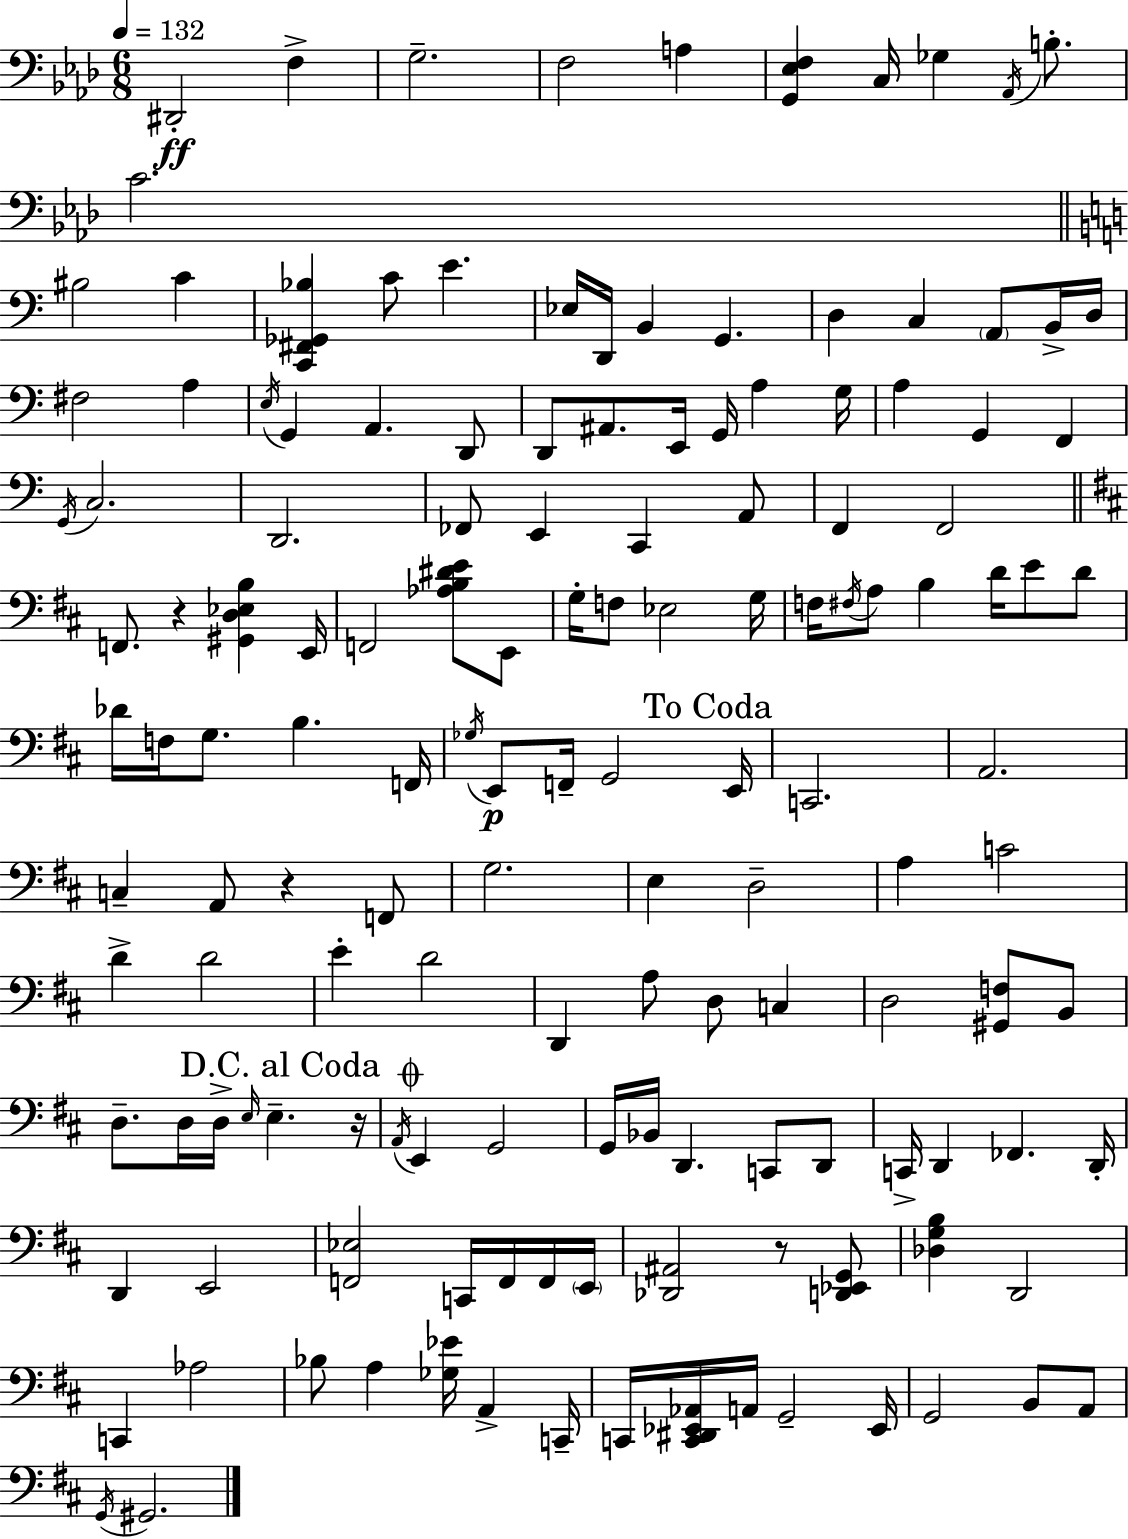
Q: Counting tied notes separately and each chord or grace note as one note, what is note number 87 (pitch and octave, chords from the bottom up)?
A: D4